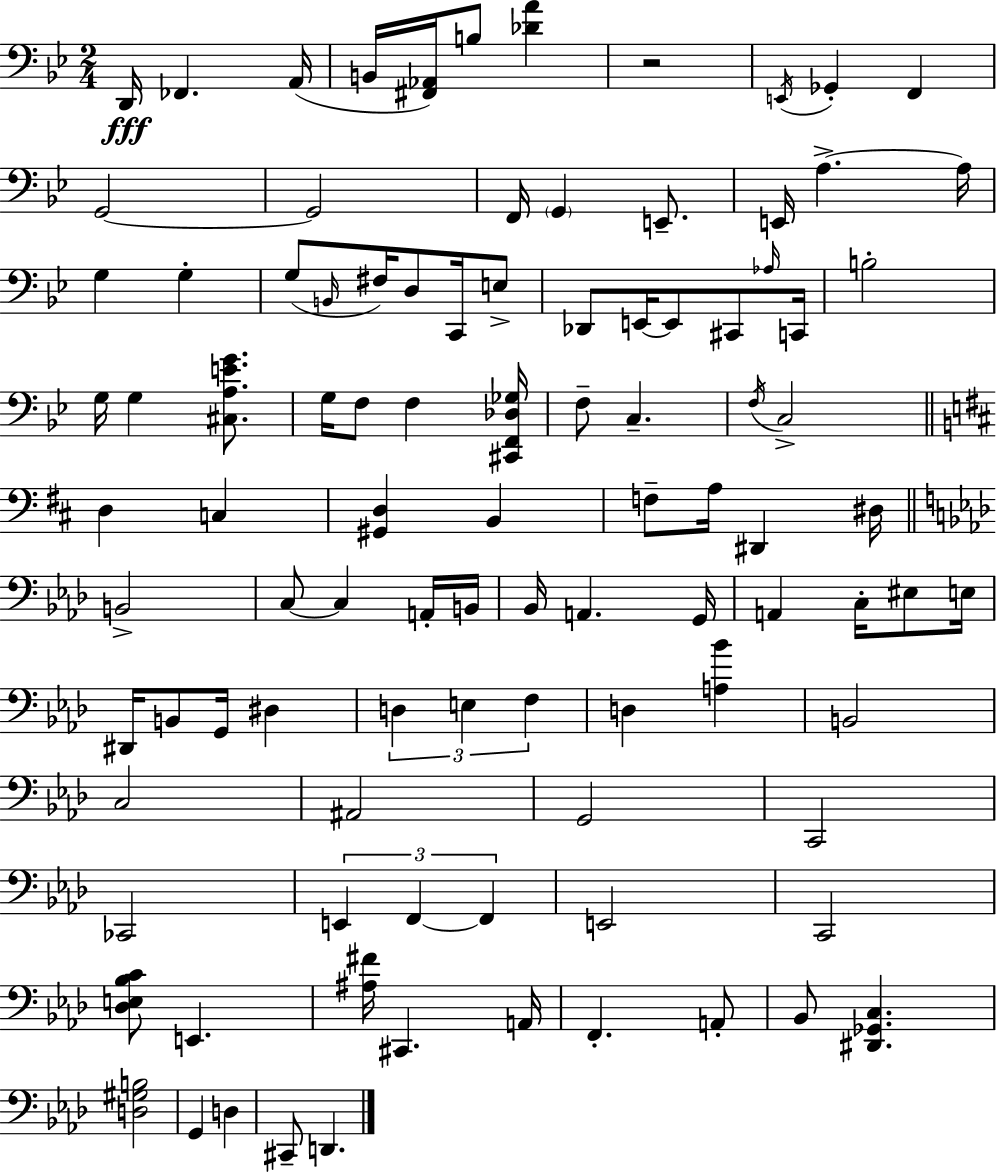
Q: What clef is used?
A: bass